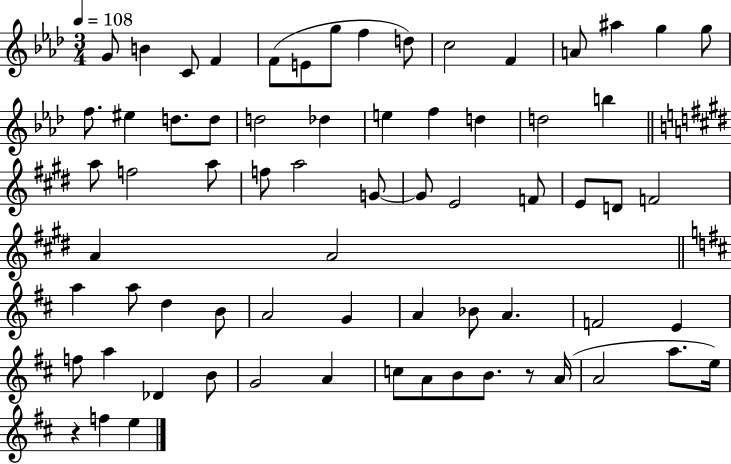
G4/e B4/q C4/e F4/q F4/e E4/e G5/e F5/q D5/e C5/h F4/q A4/e A#5/q G5/q G5/e F5/e. E#5/q D5/e. D5/e D5/h Db5/q E5/q F5/q D5/q D5/h B5/q A5/e F5/h A5/e F5/e A5/h G4/e G4/e E4/h F4/e E4/e D4/e F4/h A4/q A4/h A5/q A5/e D5/q B4/e A4/h G4/q A4/q Bb4/e A4/q. F4/h E4/q F5/e A5/q Db4/q B4/e G4/h A4/q C5/e A4/e B4/e B4/e. R/e A4/s A4/h A5/e. E5/s R/q F5/q E5/q